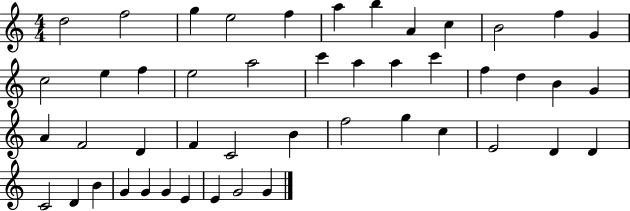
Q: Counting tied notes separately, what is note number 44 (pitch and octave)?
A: E4